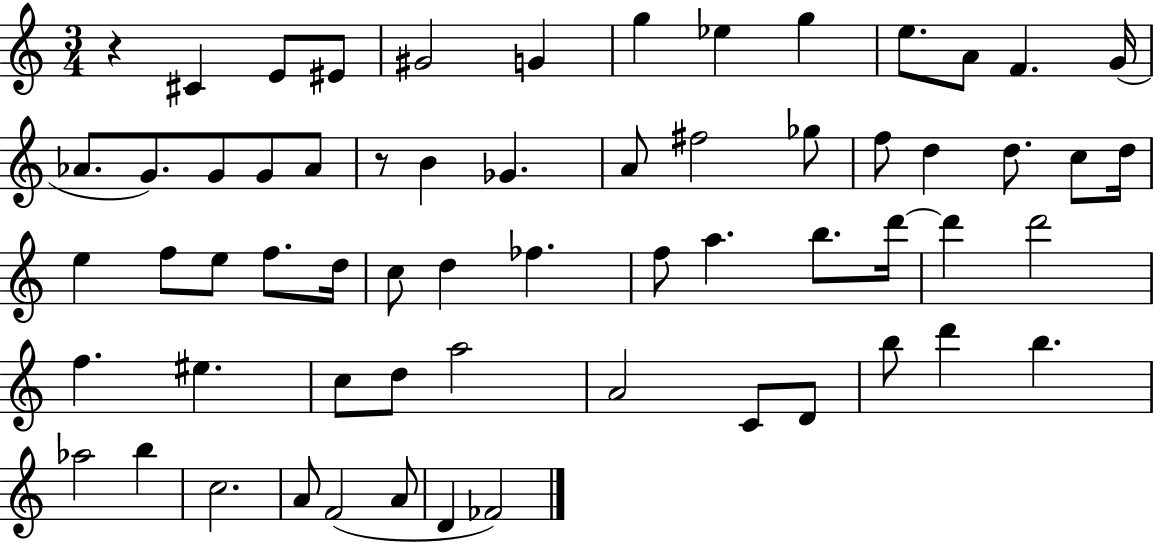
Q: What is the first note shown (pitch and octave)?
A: C#4